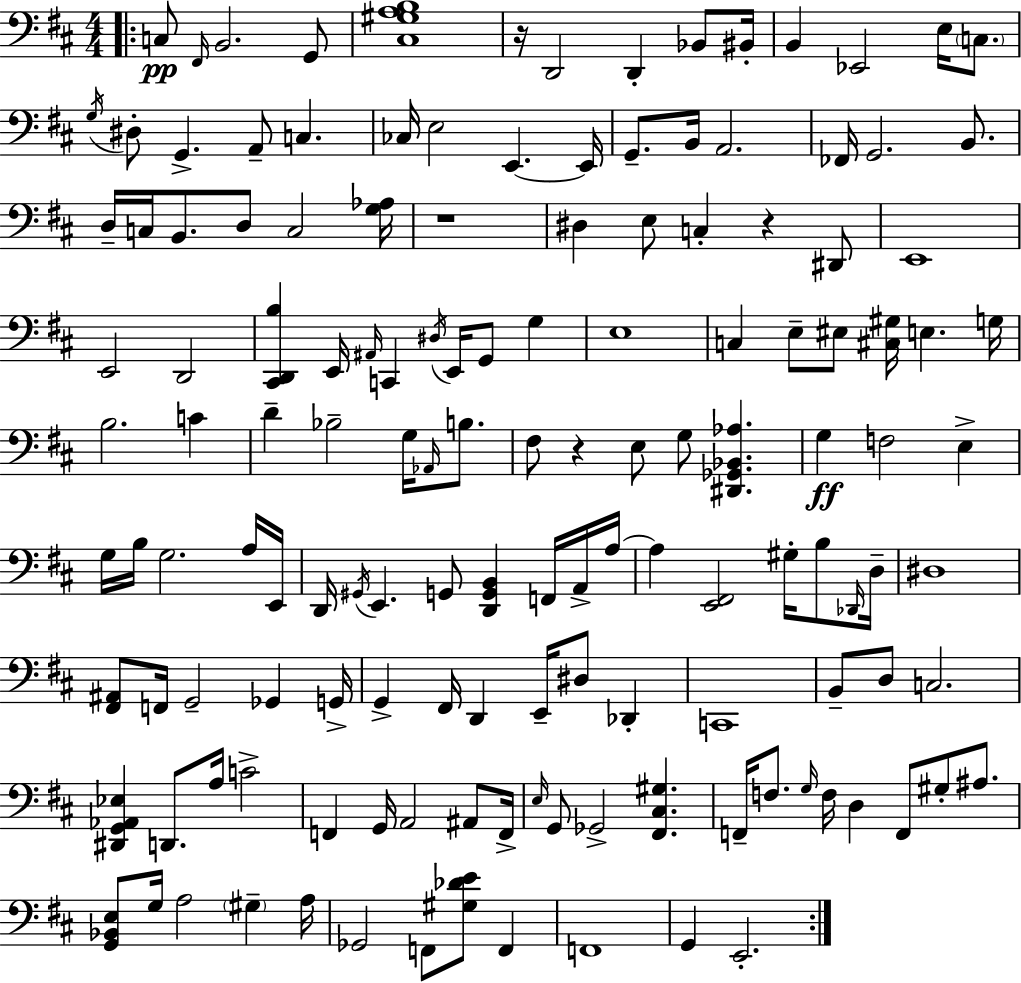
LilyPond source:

{
  \clef bass
  \numericTimeSignature
  \time 4/4
  \key d \major
  \repeat volta 2 { \bar ".|:" c8\pp \grace { fis,16 } b,2. g,8 | <cis gis a b>1 | r16 d,2 d,4-. bes,8 bis,16-. | b,4 ees,2 e16 \parenthesize c8. | \break \acciaccatura { g16 } dis8-. g,4.-> a,8-- c4. | ces16 e2 e,4.~ e,16 | g,8.-- b,16 a,2. | fes,16 g,2. b,8. | \break d16-- c16 b,8. d8 c2 <g aes>16 | r1 | dis4 e8 c4-. r4 dis,8 | e,1 | \break e,2 d,2 | <cis, d, b>4 e,16 \grace { ais,16 } c,4 \acciaccatura { dis16 } e,16 g,8 g4 | e1 | c4 e8-- eis8 <cis gis>16 e4. g16 | \break b2. c'4 | d'4-- bes2-- g16 \grace { aes,16 } b8. | fis8 r4 e8 g8 <dis, ges, bes, aes>4. | g4\ff f2 e4-> | \break g16 b16 g2. a16 e,16 | d,16 \acciaccatura { gis,16 } e,4. g,8 <d, g, b,>4 f,16 a,16-> a16~ | a4 <e, fis,>2 gis16-. b8 \grace { des,16 } d16-- | dis1 | \break <fis, ais,>8 f,16 g,2-- ges,4 g,16-> | g,4-> fis,16 d,4 e,16-- dis8 des,4-. | c,1 | b,8-- d8 c2. | \break <dis, g, aes, ees>4 d,8. a16 c'2-> | f,4 g,16 a,2 ais,8 f,16-> | \grace { e16 } g,8 ges,2-> <fis, cis gis>4. | f,16-- f8. \grace { g16 } f16 d4 f,8 gis8-. ais8. | \break <g, bes, e>8 g16 a2 \parenthesize gis4-- a16 | ges,2 f,8 <gis des' e'>8 f,4 | f,1 | g,4 e,2.-. | \break }
}